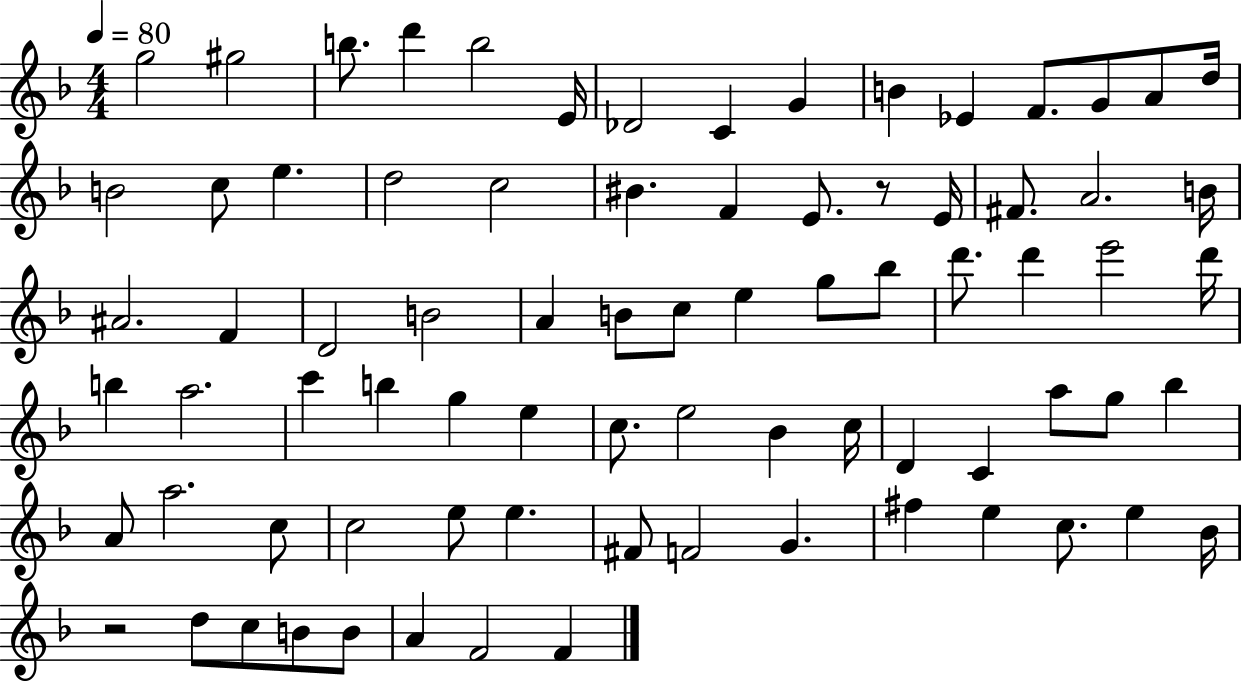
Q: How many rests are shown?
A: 2